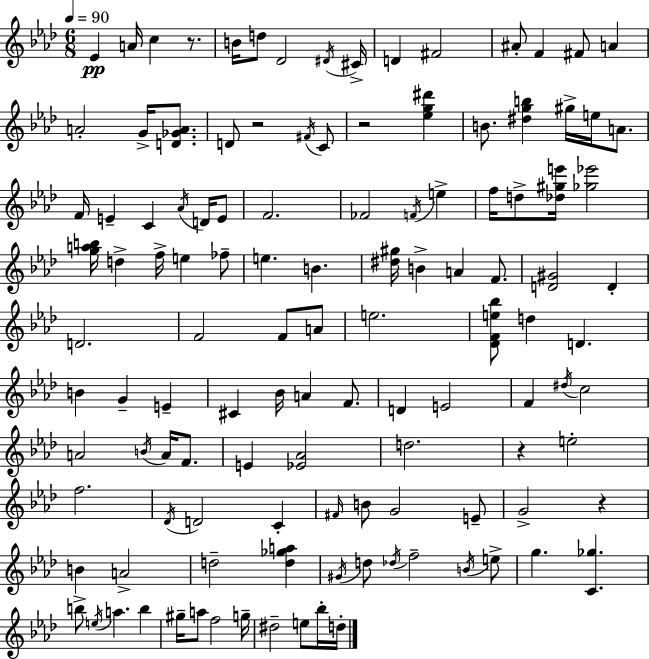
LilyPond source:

{
  \clef treble
  \numericTimeSignature
  \time 6/8
  \key aes \major
  \tempo 4 = 90
  ees'4\pp a'16 c''4 r8. | b'16 d''8 des'2 \acciaccatura { dis'16 } cis'16-> | d'4 fis'2 | ais'8-. f'4 fis'8 a'4 | \break a'2-. g'16-> <d' ges' a'>8. | d'8 r2 \acciaccatura { fis'16 } c'8 | r2 <ees'' g'' dis'''>4 | b'8. <dis'' g'' b''>4 gis''16-> e''16 a'8. | \break f'16 e'4-- c'4 \acciaccatura { aes'16 } d'16 e'8 | f'2. | fes'2 \acciaccatura { f'16 } e''4-> | f''16 d''8-> <des'' gis'' e'''>16 <ges'' ees'''>2 | \break <g'' a'' b''>16 d''4-> f''16-> e''4 fes''8-- | e''4. b'4. | <dis'' gis''>16 b'4-> a'4 f'8. | <d' gis'>2 d'4-. | \break d'2. | f'2 f'8 a'8 | e''2. | <des' f' e'' bes''>8 d''4 d'4. | \break b'4 g'4-- e'4-- | cis'4 bes'16 a'4 f'8. | d'4 e'2 | f'4 \acciaccatura { dis''16 } c''2 | \break a'2 \acciaccatura { b'16 } a'16 f'8. | e'4 <ees' aes'>2 | d''2. | r4 e''2-. | \break f''2. | \acciaccatura { des'16 } d'2 c'4-. | \grace { fis'16 } b'8 g'2 e'8-- | g'2-> r4 | \break b'4 a'2-> | d''2-- <d'' ges'' a''>4 | \acciaccatura { gis'16 } d''8 \acciaccatura { des''16 } f''2-- \acciaccatura { b'16 } e''8-> | g''4. <c' ges''>4. | \break b''8-> \acciaccatura { e''16 } a''4. b''4 | gis''16-- a''8 f''2 g''16-- | dis''2-- e''8 bes''16-. d''16-. | \bar "|."
}